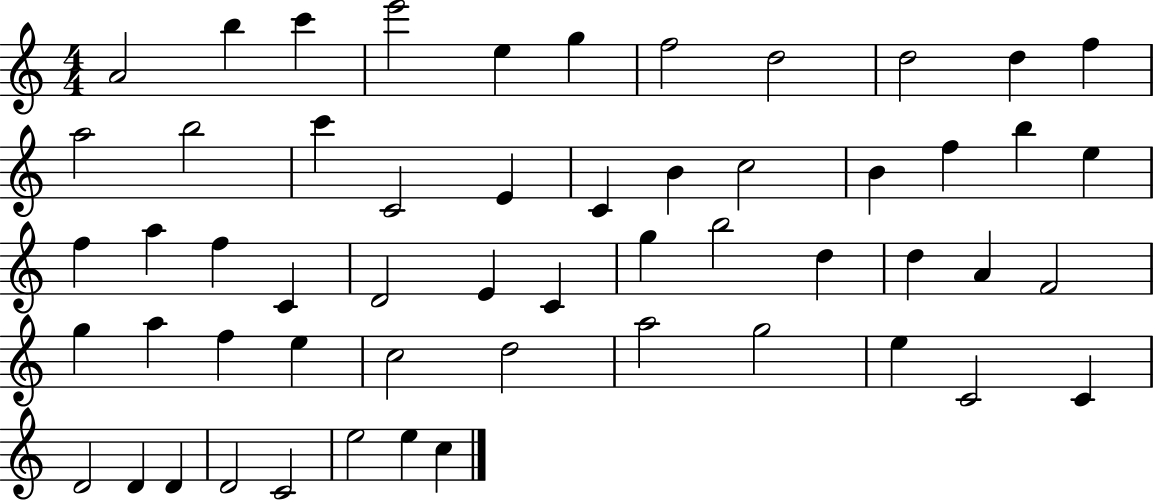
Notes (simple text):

A4/h B5/q C6/q E6/h E5/q G5/q F5/h D5/h D5/h D5/q F5/q A5/h B5/h C6/q C4/h E4/q C4/q B4/q C5/h B4/q F5/q B5/q E5/q F5/q A5/q F5/q C4/q D4/h E4/q C4/q G5/q B5/h D5/q D5/q A4/q F4/h G5/q A5/q F5/q E5/q C5/h D5/h A5/h G5/h E5/q C4/h C4/q D4/h D4/q D4/q D4/h C4/h E5/h E5/q C5/q